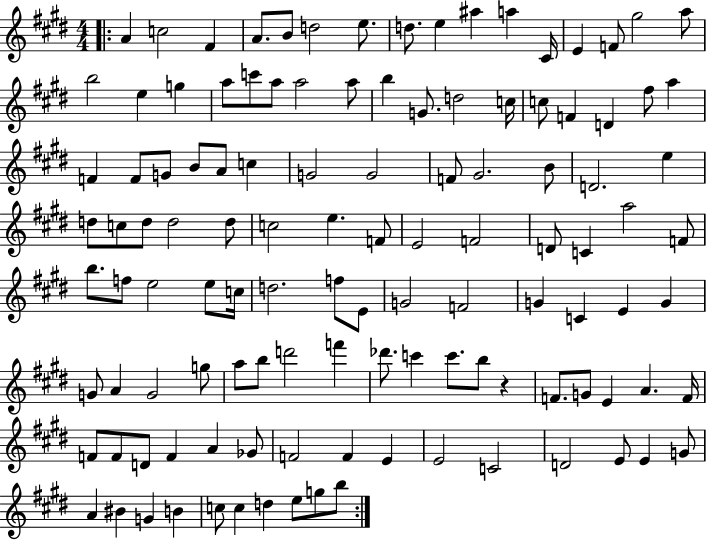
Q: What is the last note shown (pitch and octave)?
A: B5